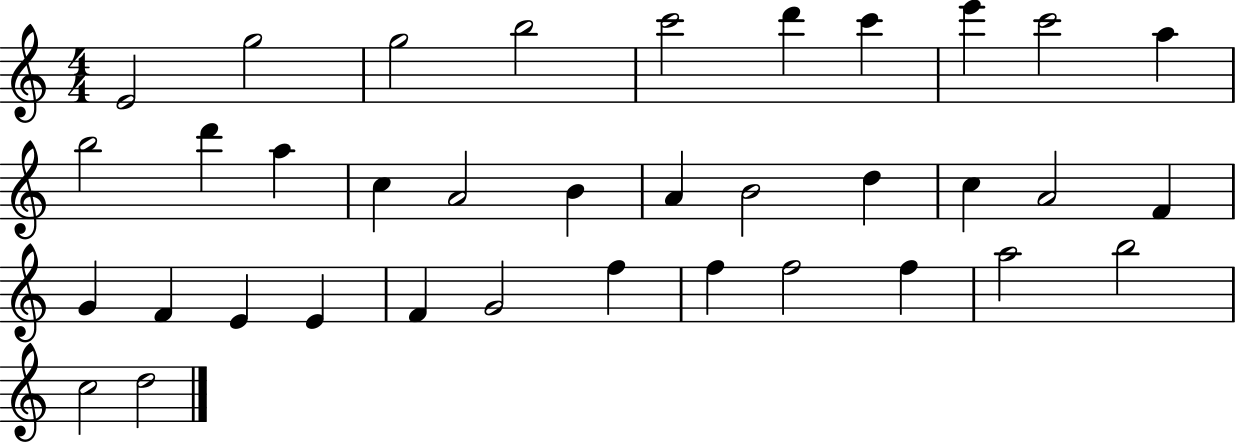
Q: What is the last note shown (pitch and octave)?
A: D5